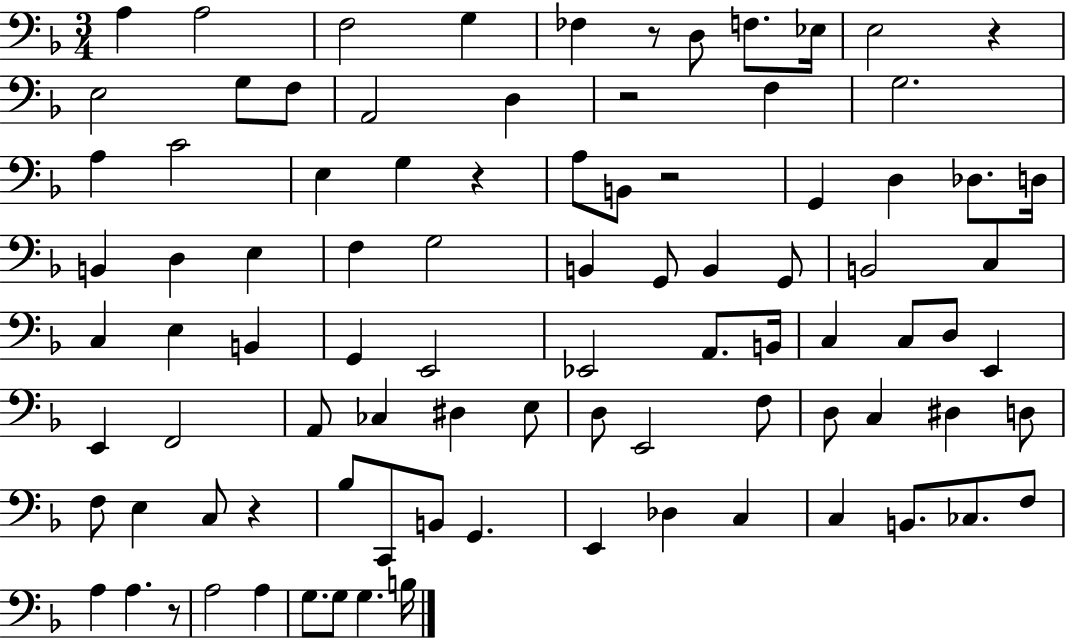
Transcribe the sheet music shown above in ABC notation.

X:1
T:
M:3/4
L:1/8
K:F clef=bass
A,2 A,4 | F,4 G,2 | _F,2 z D, =F,3/2 _E,/2 | E,4 z2 |
E,4 G, F, | A,,4 D,2 | z4 F,2 | G,6 |
A,2 C4 | E,2 G,2 z2 | A, =B,, z4 | G,,2 D,2 _D,3/2 =D,/2 |
=B,,2 D,2 E,2 | F,2 G,4 | =B,,2 G,, =B,,2 G,, | =B,,4 C,2 |
C,2 E,2 =B,,2 | G,,2 E,,4 | _E,,4 A,,3/2 =B,,/2 | C,2 C, D, E,,2 |
E,,2 F,,4 | A,, _C,2 ^D,2 E, | D, E,,4 F, | D, C,2 ^D,2 =D, |
F, E,2 C, z2 | B, C,, =B,, G,,3 | E,,2 _D,2 C,2 | C,2 =B,,3/2 _C,3/2 F, |
A,2 A,3 z | A,4 A,2 | G,3/2 G, G,3 =B,/2 |]